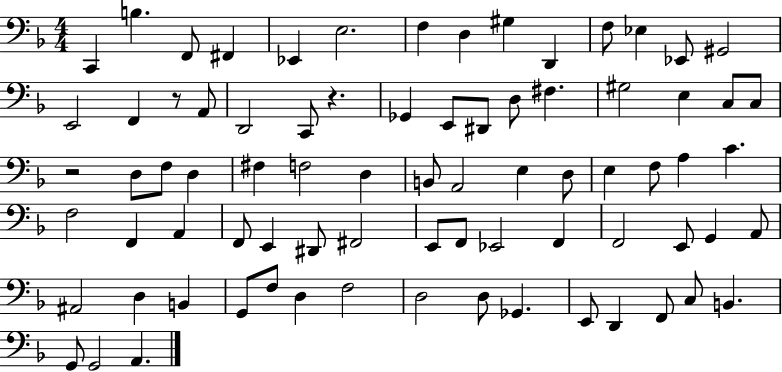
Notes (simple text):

C2/q B3/q. F2/e F#2/q Eb2/q E3/h. F3/q D3/q G#3/q D2/q F3/e Eb3/q Eb2/e G#2/h E2/h F2/q R/e A2/e D2/h C2/e R/q. Gb2/q E2/e D#2/e D3/e F#3/q. G#3/h E3/q C3/e C3/e R/h D3/e F3/e D3/q F#3/q F3/h D3/q B2/e A2/h E3/q D3/e E3/q F3/e A3/q C4/q. F3/h F2/q A2/q F2/e E2/q D#2/e F#2/h E2/e F2/e Eb2/h F2/q F2/h E2/e G2/q A2/e A#2/h D3/q B2/q G2/e F3/e D3/q F3/h D3/h D3/e Gb2/q. E2/e D2/q F2/e C3/e B2/q. G2/e G2/h A2/q.